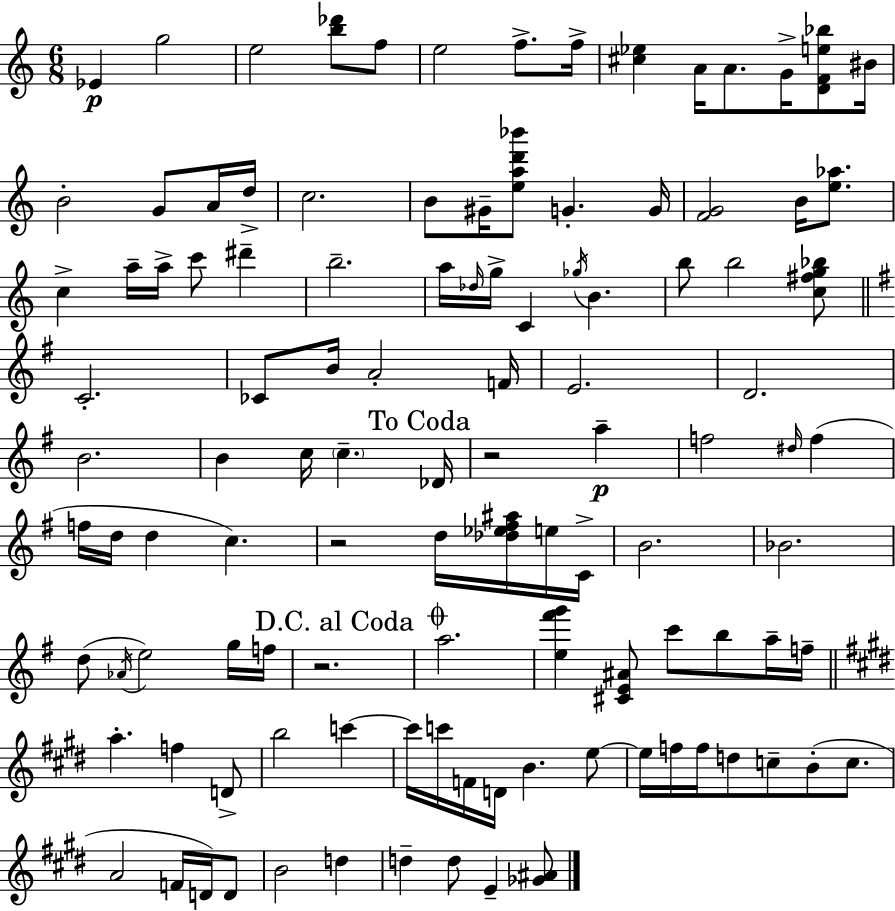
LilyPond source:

{
  \clef treble
  \numericTimeSignature
  \time 6/8
  \key c \major
  ees'4\p g''2 | e''2 <b'' des'''>8 f''8 | e''2 f''8.-> f''16-> | <cis'' ees''>4 a'16 a'8. g'16-> <d' f' e'' bes''>8 bis'16 | \break b'2-. g'8 a'16 d''16-> | c''2. | b'8 gis'16-- <e'' a'' d''' bes'''>8 g'4.-. g'16 | <f' g'>2 b'16 <e'' aes''>8. | \break c''4-> a''16-- a''16-> c'''8 dis'''4-- | b''2.-- | a''16 \grace { des''16 } g''16-> c'4 \acciaccatura { ges''16 } b'4. | b''8 b''2 <c'' fis'' g'' bes''>8 | \break \bar "||" \break \key g \major c'2.-. | ces'8 b'16 a'2-. f'16 | e'2. | d'2. | \break b'2. | b'4 c''16 \parenthesize c''4.-- des'16 | \once \override Score.RehearsalMark.break-visibility = #begin-of-line-invisible \once \override Score.RehearsalMark.self-alignment-X = #RIGHT \mark "To Coda" r2 a''4--\p | f''2 \grace { dis''16 }( f''4 | \break f''16 d''16 d''4 c''4.) | r2 d''16 <des'' ees'' fis'' ais''>16 e''16 c'16-> | b'2. | bes'2. | \break d''8( \acciaccatura { aes'16 } e''2) g''16 f''16 | r2. | \once \override Score.RehearsalMark.break-visibility = #begin-of-line-invisible \once \override Score.RehearsalMark.self-alignment-X = #RIGHT \mark "D.C. al Coda" <>^\markup { \musicglyph "scripts.coda" } a''2. | <e'' fis''' g'''>4 <cis' e' ais'>8 c'''8 b''8 a''16-- f''16-- | \break \bar "||" \break \key e \major a''4.-. f''4 d'8-> | b''2 c'''4~ | c'''16 c'''16 f'16 d'16 b'4. e''8~ | e''16 f''16 f''16 d''8 c''8-- b'8-.( c''8. | \break a'2 f'16 d'16) d'8 | b'2 d''4 | d''4-- d''8 e'4-- <ges' ais'>8 | \bar "|."
}